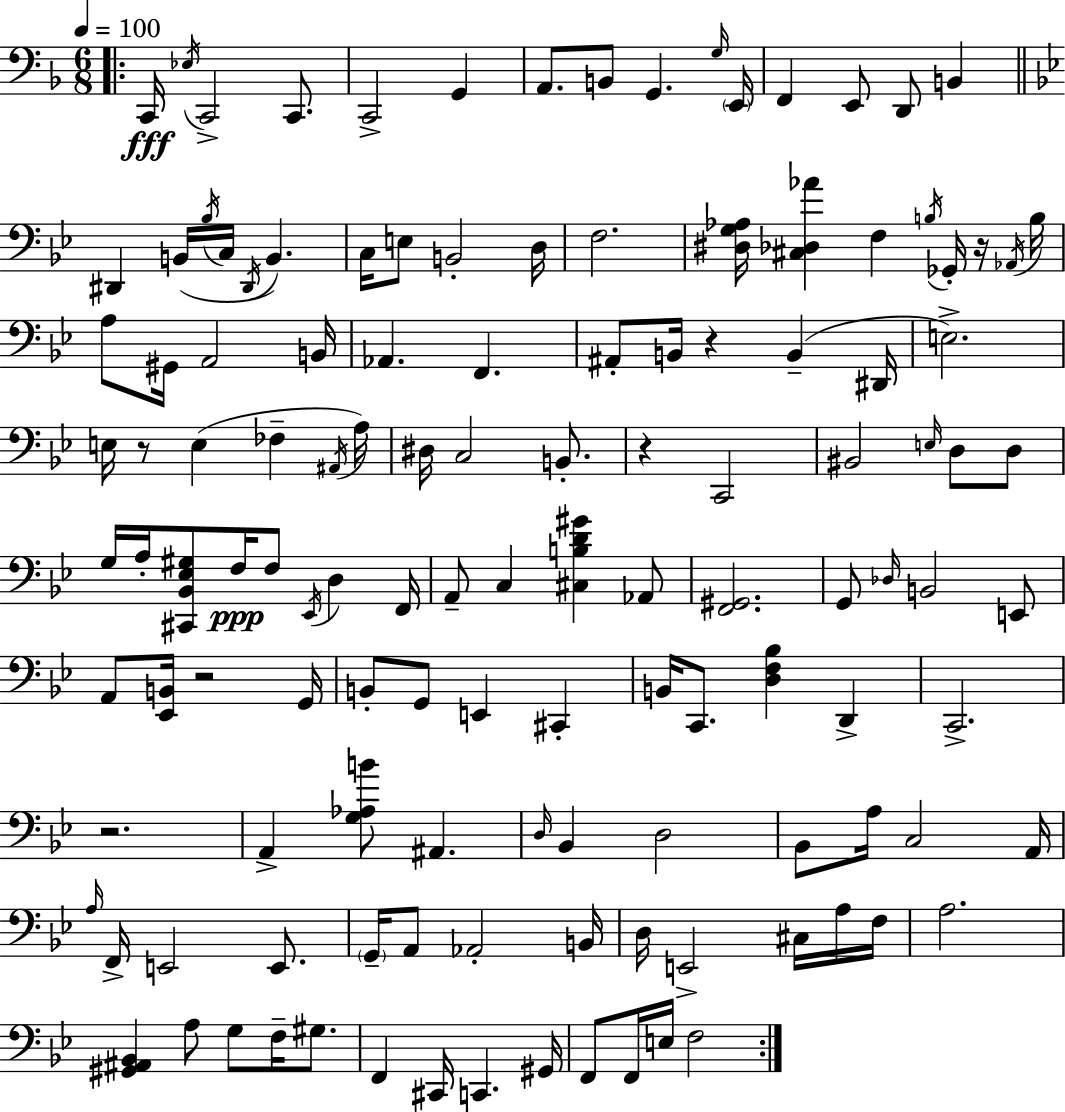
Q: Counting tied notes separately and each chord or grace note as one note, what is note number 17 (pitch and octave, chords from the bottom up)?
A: B2